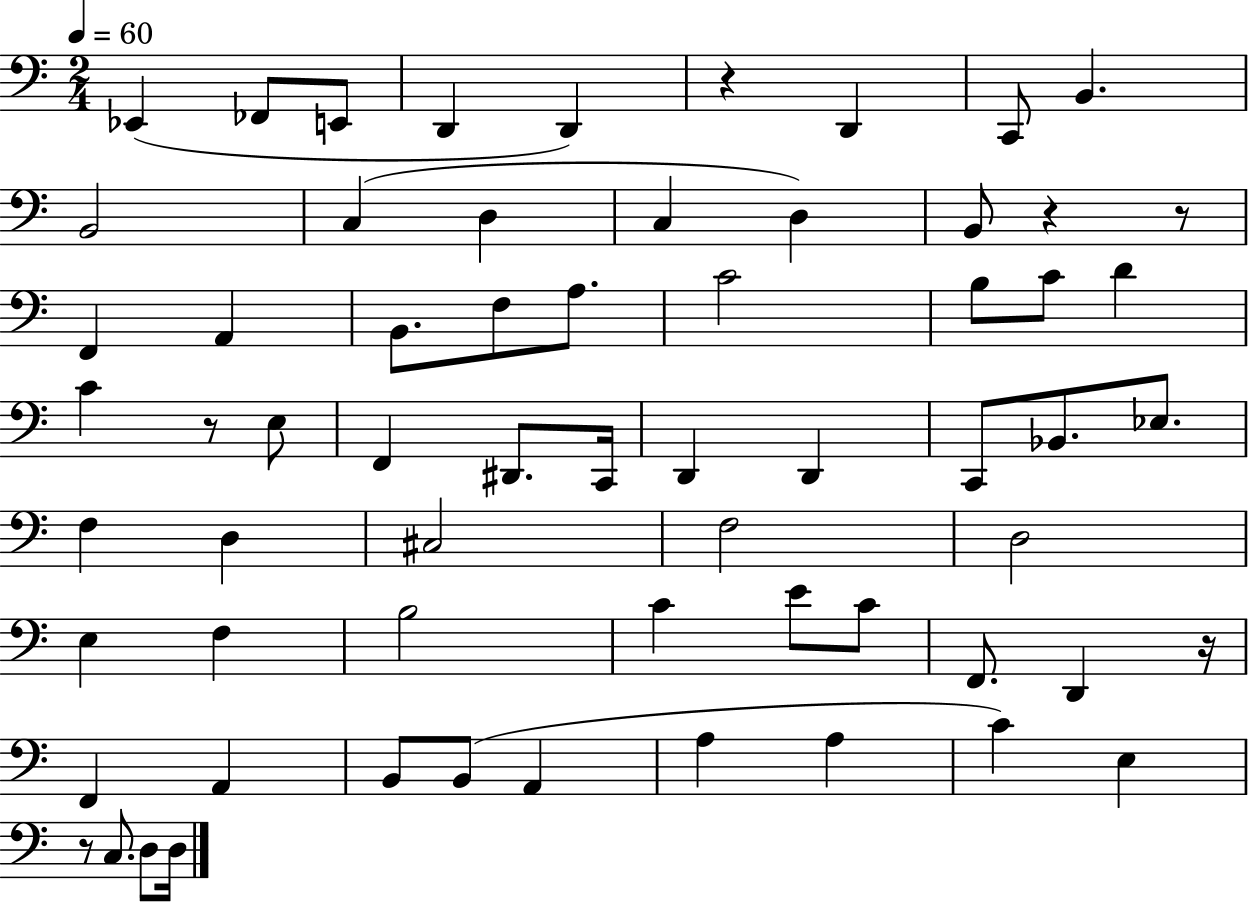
X:1
T:
M:2/4
L:1/8
Q:1/4=60
K:C clef=bass
(_E,,2 _F,, =E,, | D,,2 D,,2) | z2 D,,2 | C,, B,,3 |
B,,4 | (C,2 D,2 | C,2 D,2) | B,, z2 z |
F,,2 A,,2 | B,,3/2 F, A,3/2 | C4 | B, C D2 |
C2 z E, | F,,2 ^D,,3/2 C,,/2 | D,,2 D,,2 | C,, _B,,3/2 _E,3/2 |
F,2 D,2 | ^C,4 | F,4 | D,4 |
E,2 F,2 | B,4 | C2 E C | F,,3/2 D,,2 z/2 |
F,,2 A,,2 | B,, (B,, A,,2 | A,2 A,2 | C2) E,2 |
z C,3/2 D, D,/2 |]